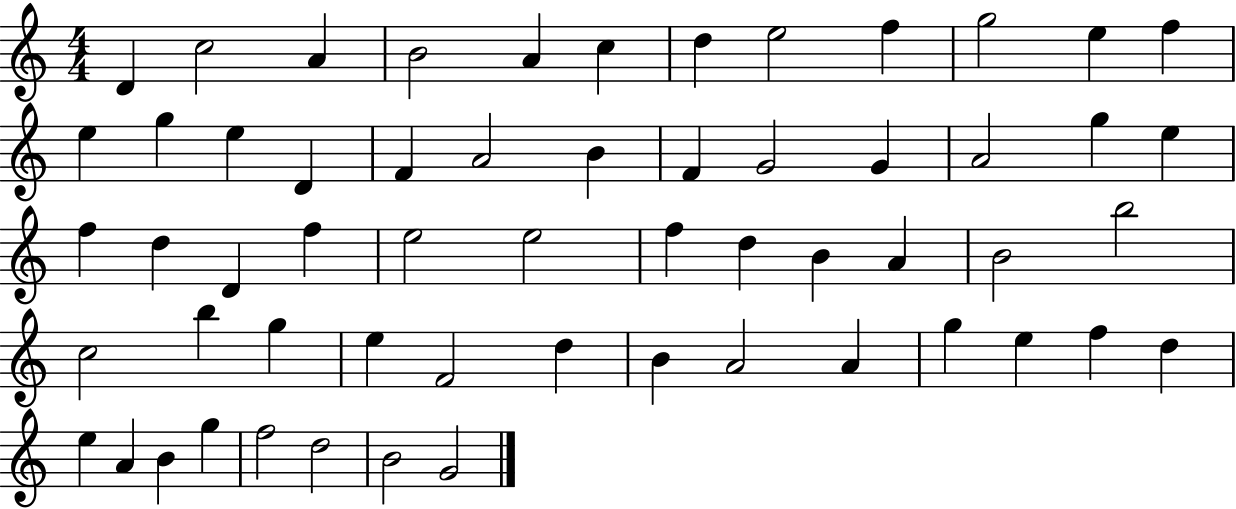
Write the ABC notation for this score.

X:1
T:
M:4/4
L:1/8
K:C
D2 c4 A2 | B4 A2 c2 | d2 e4 f2 | g4 e2 f2 |
e2 g2 e2 D2 | F2 A4 B2 | F2 G4 G2 | A4 g2 e2 |
f2 d2 D2 f2 | e4 e4 | f2 d2 B2 A2 | B4 b4 |
c4 b2 g2 | e2 F4 d2 | B2 A4 A2 | g2 e2 f2 d2 |
e2 A2 B2 g2 | f4 d4 | B4 G4 |]